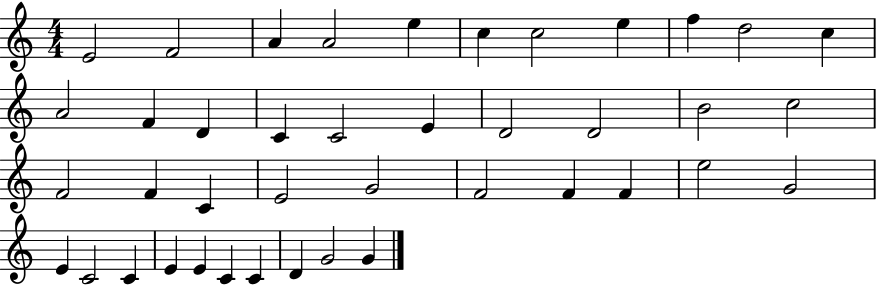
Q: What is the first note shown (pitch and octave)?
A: E4